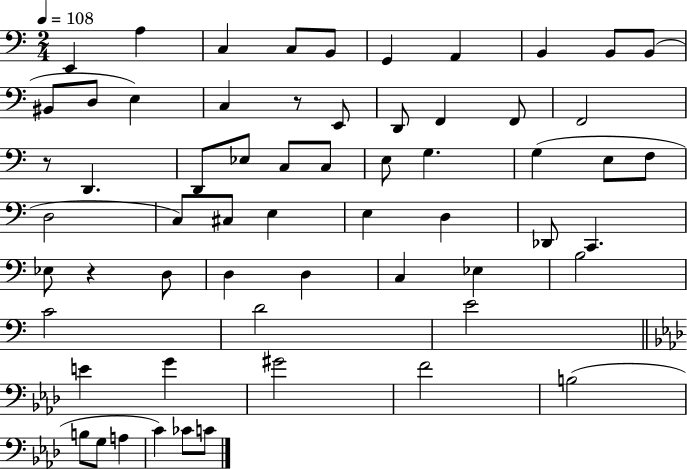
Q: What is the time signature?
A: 2/4